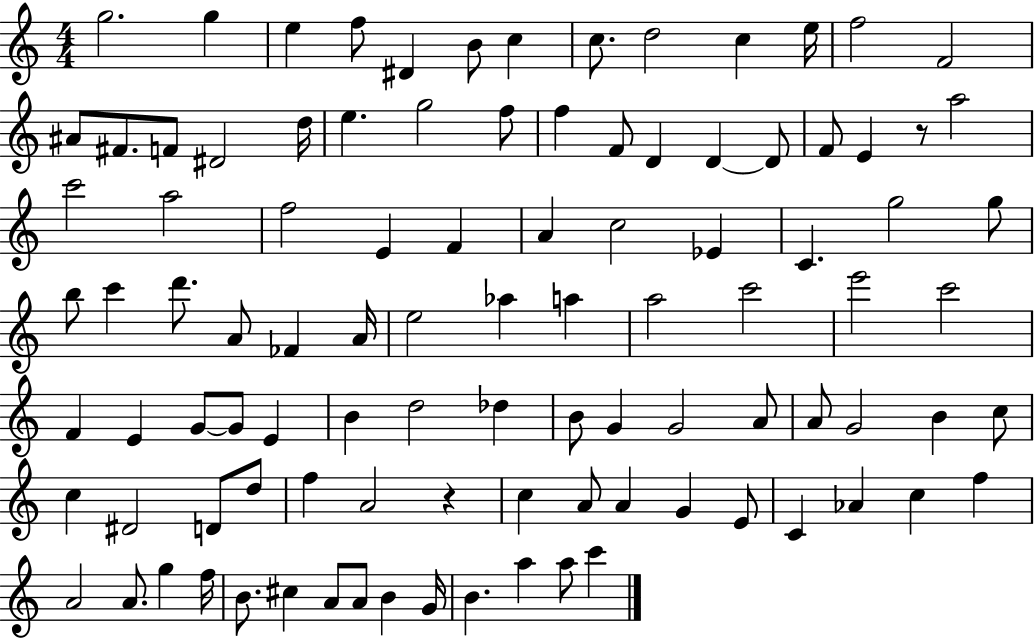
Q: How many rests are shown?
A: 2